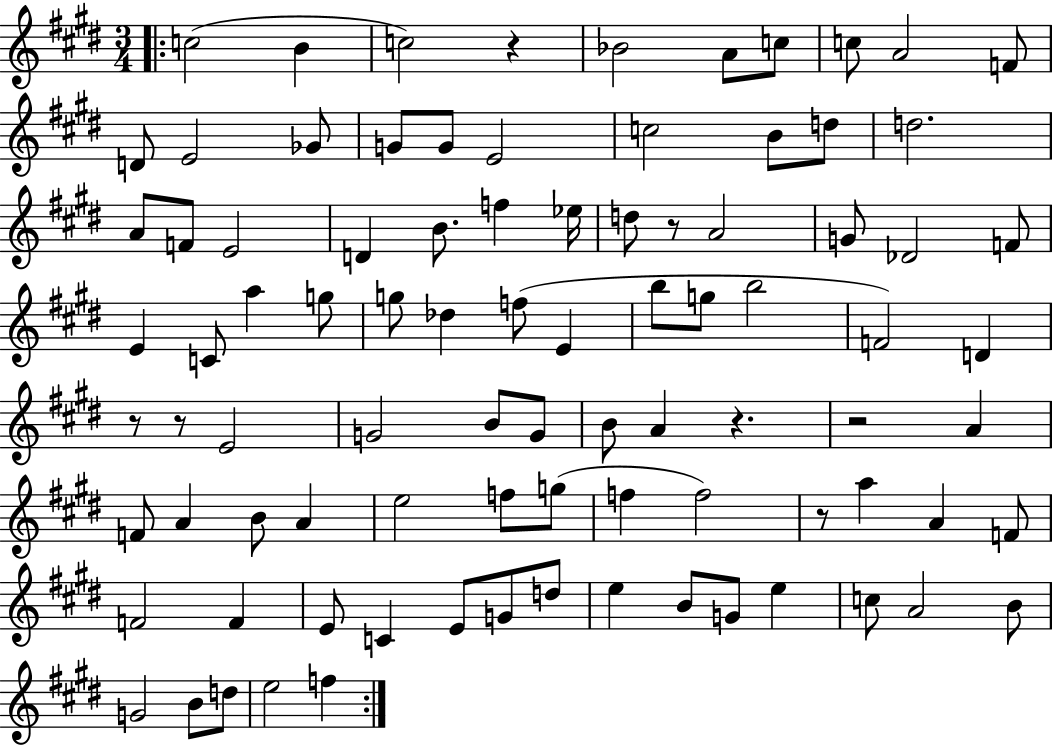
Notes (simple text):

C5/h B4/q C5/h R/q Bb4/h A4/e C5/e C5/e A4/h F4/e D4/e E4/h Gb4/e G4/e G4/e E4/h C5/h B4/e D5/e D5/h. A4/e F4/e E4/h D4/q B4/e. F5/q Eb5/s D5/e R/e A4/h G4/e Db4/h F4/e E4/q C4/e A5/q G5/e G5/e Db5/q F5/e E4/q B5/e G5/e B5/h F4/h D4/q R/e R/e E4/h G4/h B4/e G4/e B4/e A4/q R/q. R/h A4/q F4/e A4/q B4/e A4/q E5/h F5/e G5/e F5/q F5/h R/e A5/q A4/q F4/e F4/h F4/q E4/e C4/q E4/e G4/e D5/e E5/q B4/e G4/e E5/q C5/e A4/h B4/e G4/h B4/e D5/e E5/h F5/q